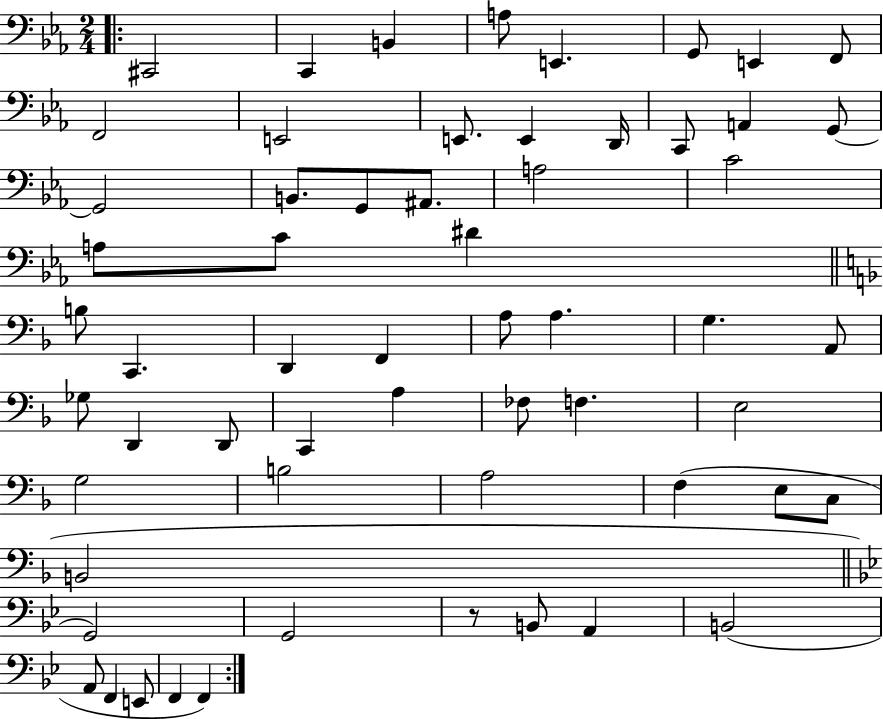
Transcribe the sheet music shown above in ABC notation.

X:1
T:
M:2/4
L:1/8
K:Eb clef=bass
|: ^C,,4 | C,,2 =B,,2 | =A, =E,,3 | G,, =E,,2 F,, |
F,,4 | =E,,4 | =E,,3/2 =E,,2 D,,/2 | C,, =A,,2 G,,- |
G,,4 | =B,,3/2 G,, ^A,,3/2 | =A,4 | C4 |
=A, C ^D2 ||
K:F clef=bass
=B, C,,3 | D,,2 F,,2 | A, A,3 | G,3 A,, |
_G, D,,2 D,, | C,,2 A,2 | _F, =F,3 | E,4 |
G,4 | =B,4 | A,4 | (F,2 E, C, |
=B,,4 ||
K:Gm clef=bass
G,,4) | G,,4 | z =B,, A,,2 | (=B,,4 |
A,, F,,2 =E,, | F,,2 F,,2) :|